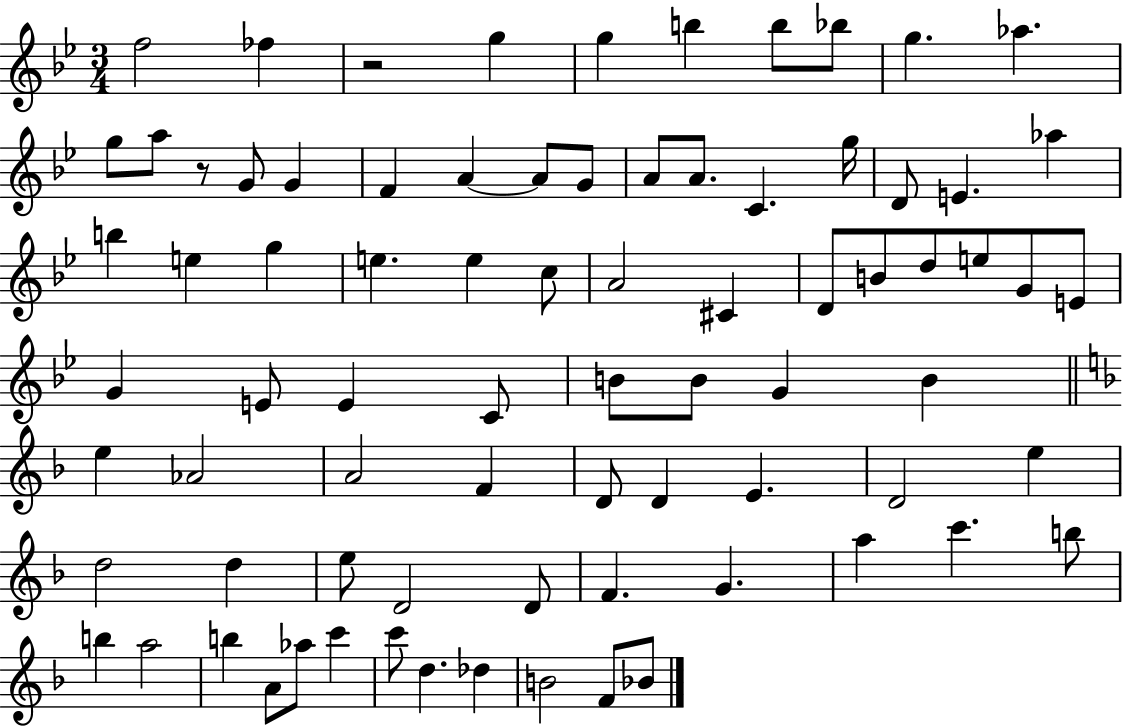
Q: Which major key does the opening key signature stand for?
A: Bb major